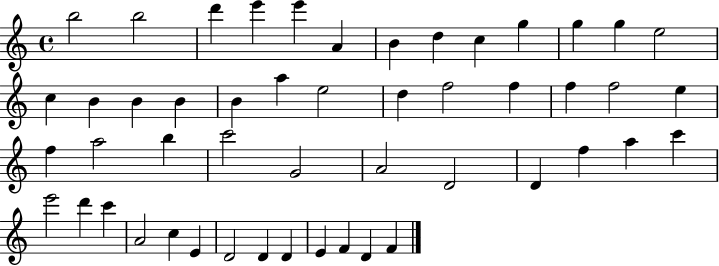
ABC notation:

X:1
T:
M:C
L:1/8
K:C
b4 b4 | d'2 e'2 e'2 A2 | B2 d2 c2 g2 | g2 g2 e4 |
c2 B2 B2 B2 | B2 a2 e4 | d2 f4 f2 | f2 f4 e2 |
f2 a4 b2 | c'4 G4 | A4 D4 | D2 f2 a2 c'2 |
e'4 d'2 c'2 | A4 c2 E2 | D4 D2 D2 | E2 F2 D2 F2 |]